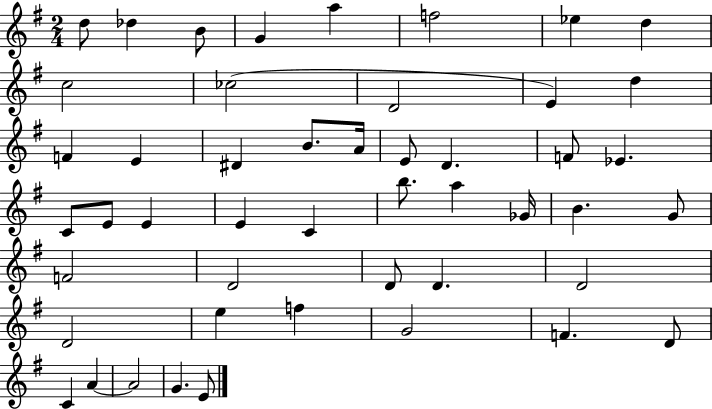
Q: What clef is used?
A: treble